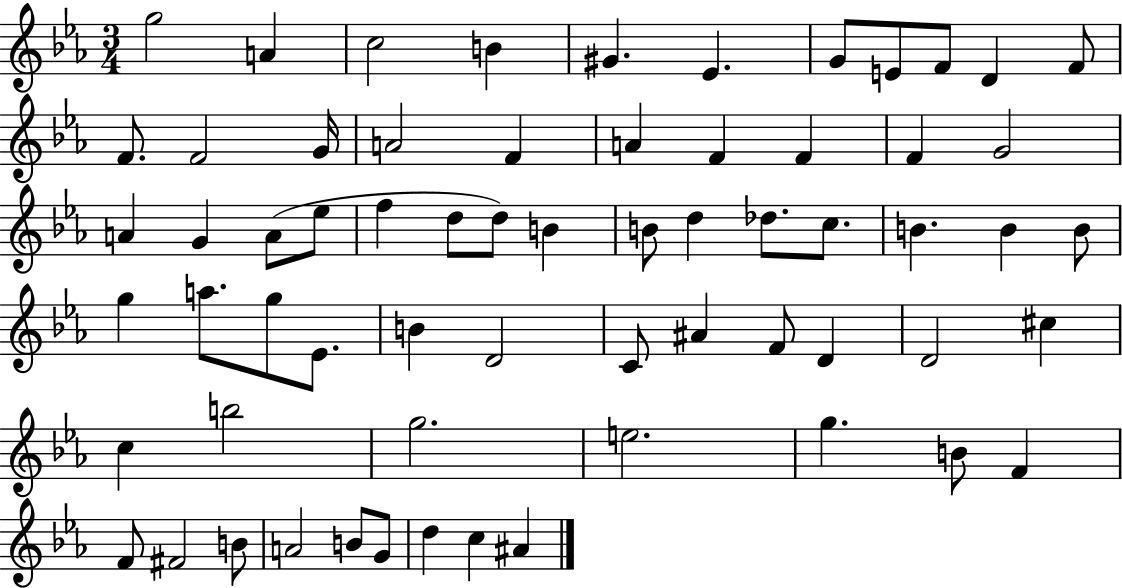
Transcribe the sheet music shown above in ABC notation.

X:1
T:
M:3/4
L:1/8
K:Eb
g4 =A2 | c4 =B2 | ^G3 E3 | G =E F D2 F |
F3/2 F4 G/2 | =A4 F2 | =A2 F2 F2 | F2 G4 |
=A2 G2 (=A e | f2 d d) =B2 | =B d2 _d3/2 c3/2 | =B3 =B2 =B |
g2 =a3/2 g E3/2 | =B2 D4 | C ^A2 F D2 | D4 ^c2 |
c2 =b4 | g6 | =e6 | g3 =B F2 |
F ^F4 =B | =A4 =B G | d2 c2 ^A2 |]